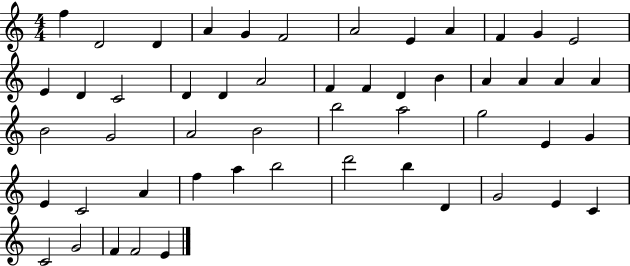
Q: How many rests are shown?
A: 0